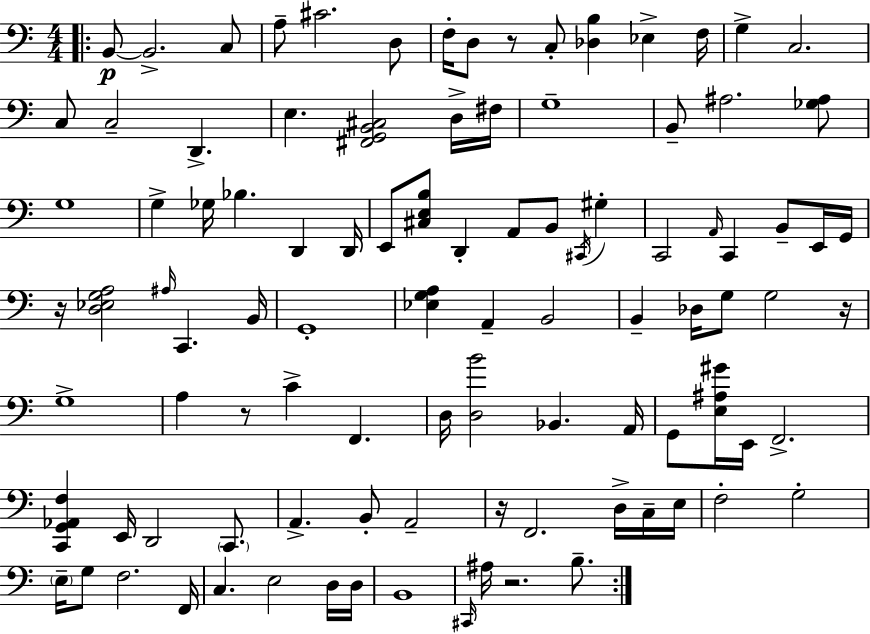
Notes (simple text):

B2/e B2/h. C3/e A3/e C#4/h. D3/e F3/s D3/e R/e C3/e [Db3,B3]/q Eb3/q F3/s G3/q C3/h. C3/e C3/h D2/q. E3/q. [F#2,G2,B2,C#3]/h D3/s F#3/s G3/w B2/e A#3/h. [Gb3,A#3]/e G3/w G3/q Gb3/s Bb3/q. D2/q D2/s E2/e [C#3,E3,B3]/e D2/q A2/e B2/e {C#2/s} G#3/q C2/h {A2/s} C2/q B2/e E2/s G2/s R/s [D3,Eb3,G3,A3]/h {A#3/s} C2/q. B2/s G2/w [Eb3,G3,A3]/q A2/q B2/h B2/q Db3/s G3/e G3/h R/s G3/w A3/q R/e C4/q F2/q. D3/s [D3,B4]/h Bb2/q. A2/s G2/e [E3,A#3,G#4]/s E2/s F2/h. [C2,G2,Ab2,F3]/q E2/s D2/h C2/e. A2/q. B2/e A2/h R/s F2/h. D3/s C3/s E3/s F3/h G3/h E3/s G3/e F3/h. F2/s C3/q. E3/h D3/s D3/s B2/w {C#2/s} A#3/s R/h. B3/e.